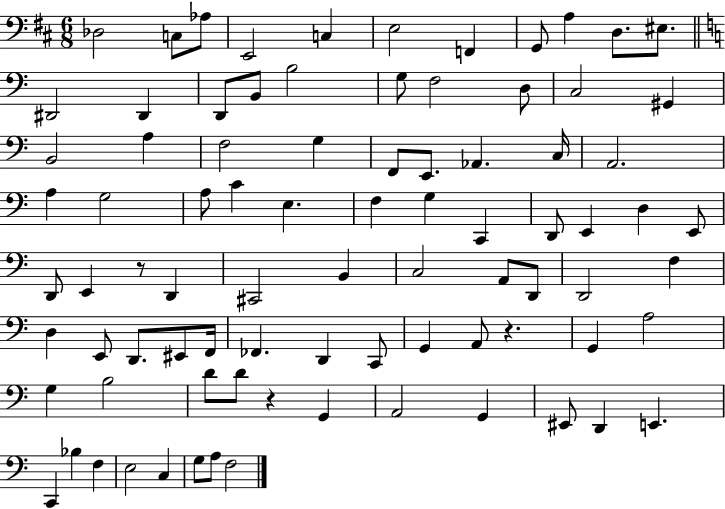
Db3/h C3/e Ab3/e E2/h C3/q E3/h F2/q G2/e A3/q D3/e. E#3/e. D#2/h D#2/q D2/e B2/e B3/h G3/e F3/h D3/e C3/h G#2/q B2/h A3/q F3/h G3/q F2/e E2/e. Ab2/q. C3/s A2/h. A3/q G3/h A3/e C4/q E3/q. F3/q G3/q C2/q D2/e E2/q D3/q E2/e D2/e E2/q R/e D2/q C#2/h B2/q C3/h A2/e D2/e D2/h F3/q D3/q E2/e D2/e. E#2/e F2/s Fb2/q. D2/q C2/e G2/q A2/e R/q. G2/q A3/h G3/q B3/h D4/e D4/e R/q G2/q A2/h G2/q E#2/e D2/q E2/q. C2/q Bb3/q F3/q E3/h C3/q G3/e A3/e F3/h